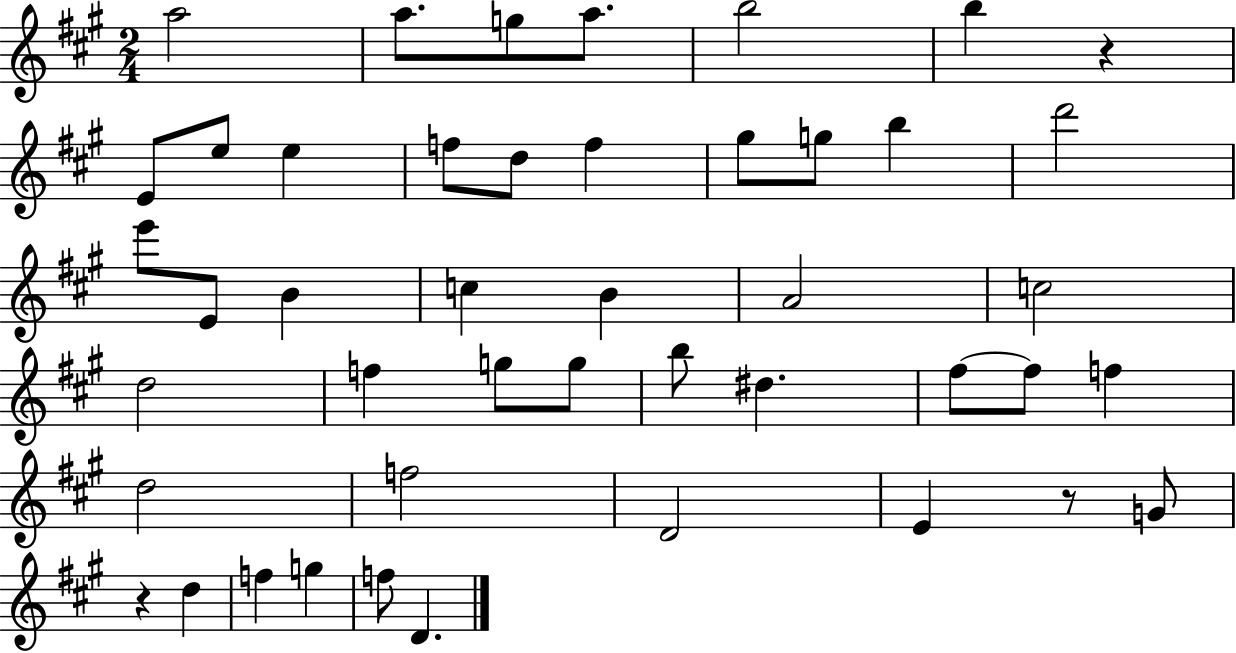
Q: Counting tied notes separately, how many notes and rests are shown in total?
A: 45